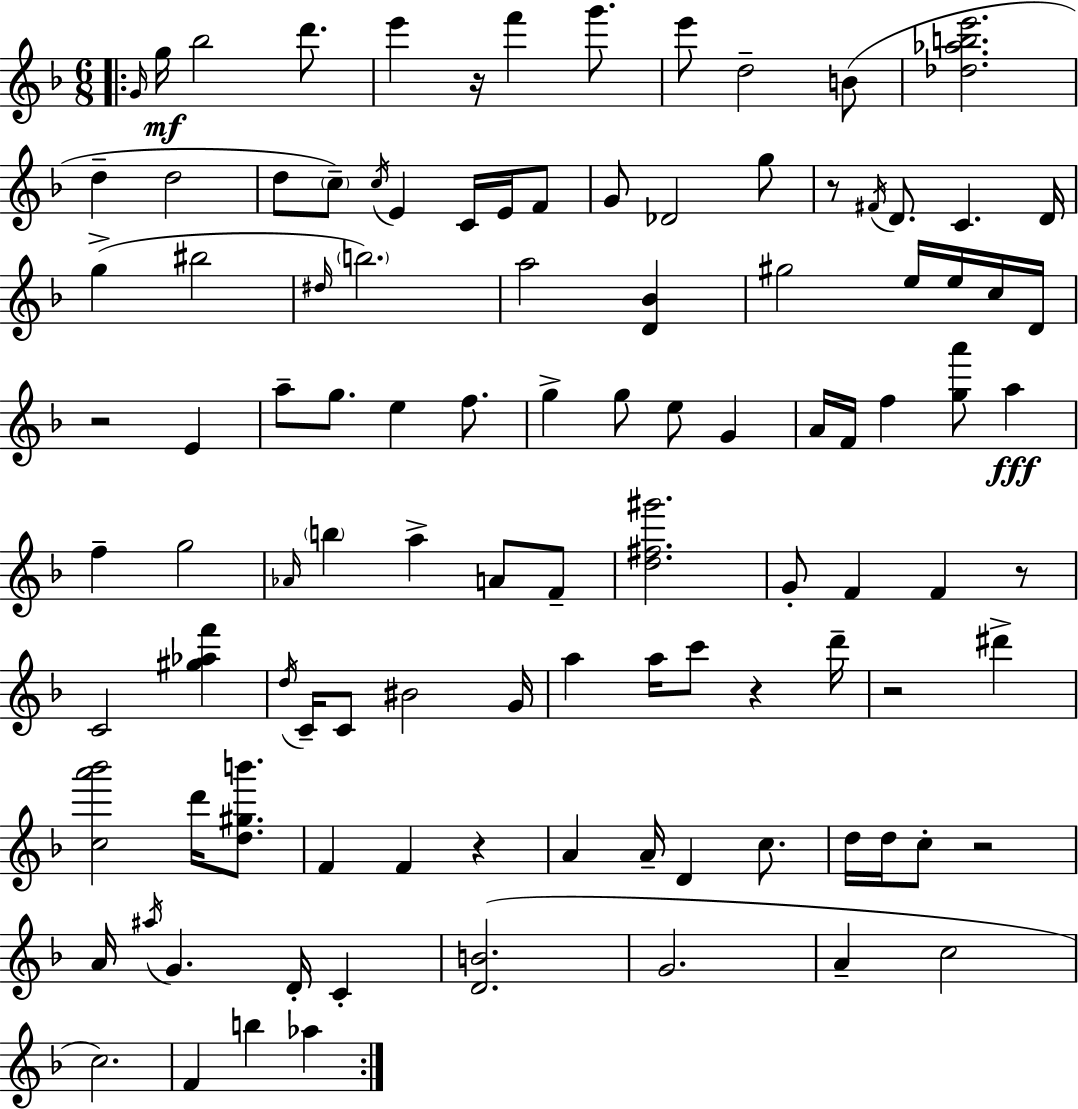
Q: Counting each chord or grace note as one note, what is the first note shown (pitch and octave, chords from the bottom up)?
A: G4